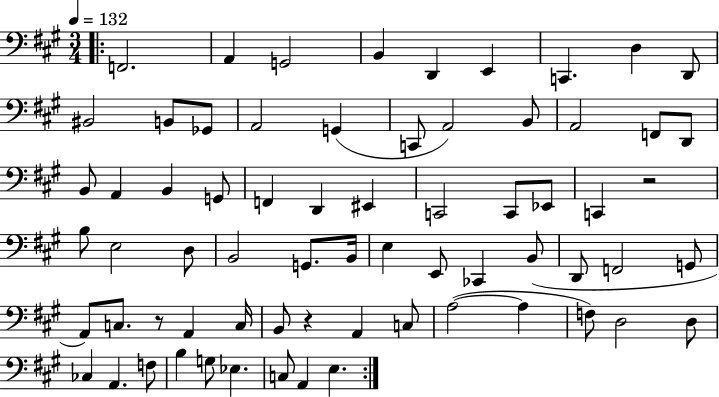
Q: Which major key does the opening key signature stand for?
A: A major